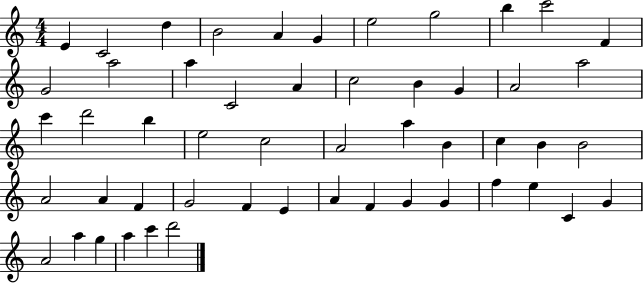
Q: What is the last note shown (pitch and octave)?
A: D6